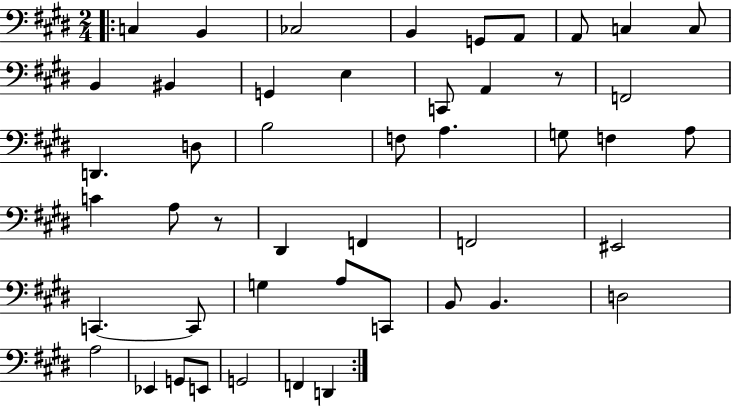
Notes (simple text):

C3/q B2/q Cb3/h B2/q G2/e A2/e A2/e C3/q C3/e B2/q B#2/q G2/q E3/q C2/e A2/q R/e F2/h D2/q. D3/e B3/h F3/e A3/q. G3/e F3/q A3/e C4/q A3/e R/e D#2/q F2/q F2/h E#2/h C2/q. C2/e G3/q A3/e C2/e B2/e B2/q. D3/h A3/h Eb2/q G2/e E2/e G2/h F2/q D2/q